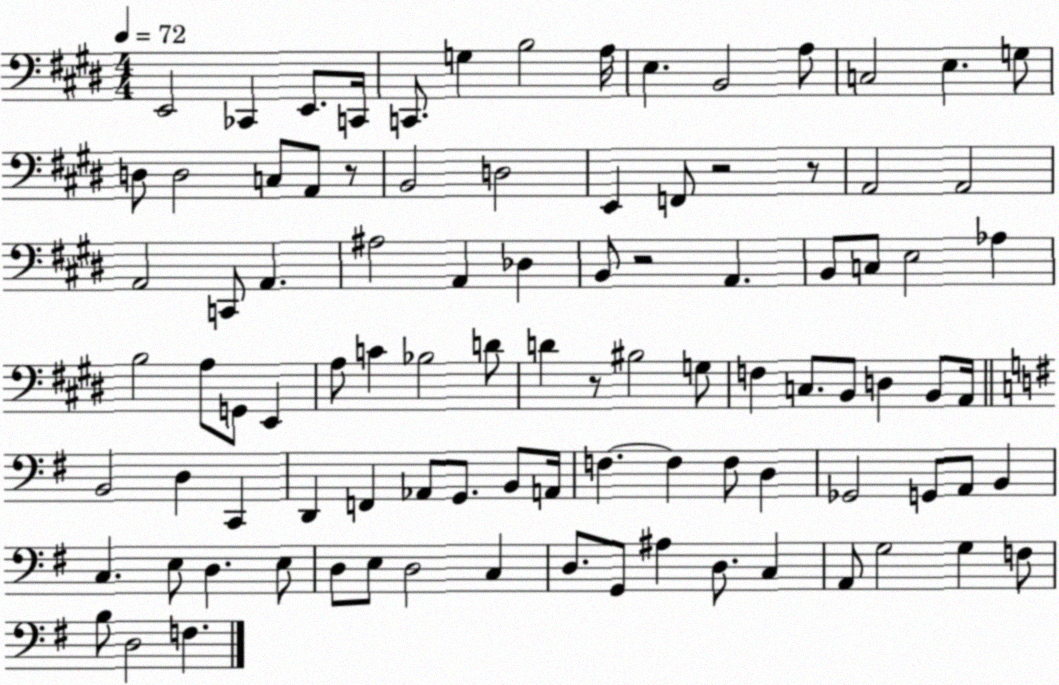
X:1
T:
M:4/4
L:1/8
Q:1/4=72
K:E clef=bass
E,,4 _C,,2 E,,3/2 =C,,/2 | =C,,3/2 =G,2 B,4 A,/2 | E,3 B,,4 A, | =C,4 E,3 =G, |
=D, =D,4 =C, A,, z | B,,4 =D,4 | E,,2 =F,, z4 z | A,,4 A,,4 |
A,,4 =C,, A,,3 | ^A,4 =A,,2 _D,2 | B,, z4 A,,3 | B,, =C, E,4 _A,2 |
B,4 A, =G,, E,,2 | A, =C2 _B,4 =D | =D2 z ^B,4 =G, | =F,2 =C,3/2 B,, =D,2 B,, A,,/2 ||
K:G clef=bass
B,,4 D,2 C,,2 | D,,2 =F,,2 _A,, G,,3/2 B,, =A,,/2 | =F,3- =F,2 =F, D,2 | _G,,4 =G,, A,, B,,2 |
C,3 E, D,3 E, | D, E, D,4 C,2 | D,3/2 G,, ^A,2 D,3/2 C,2 | A,, G,4 G,2 =F, |
B, D,4 =F,3 |]